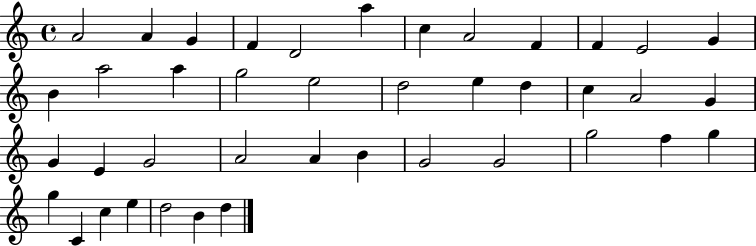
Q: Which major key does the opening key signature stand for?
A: C major